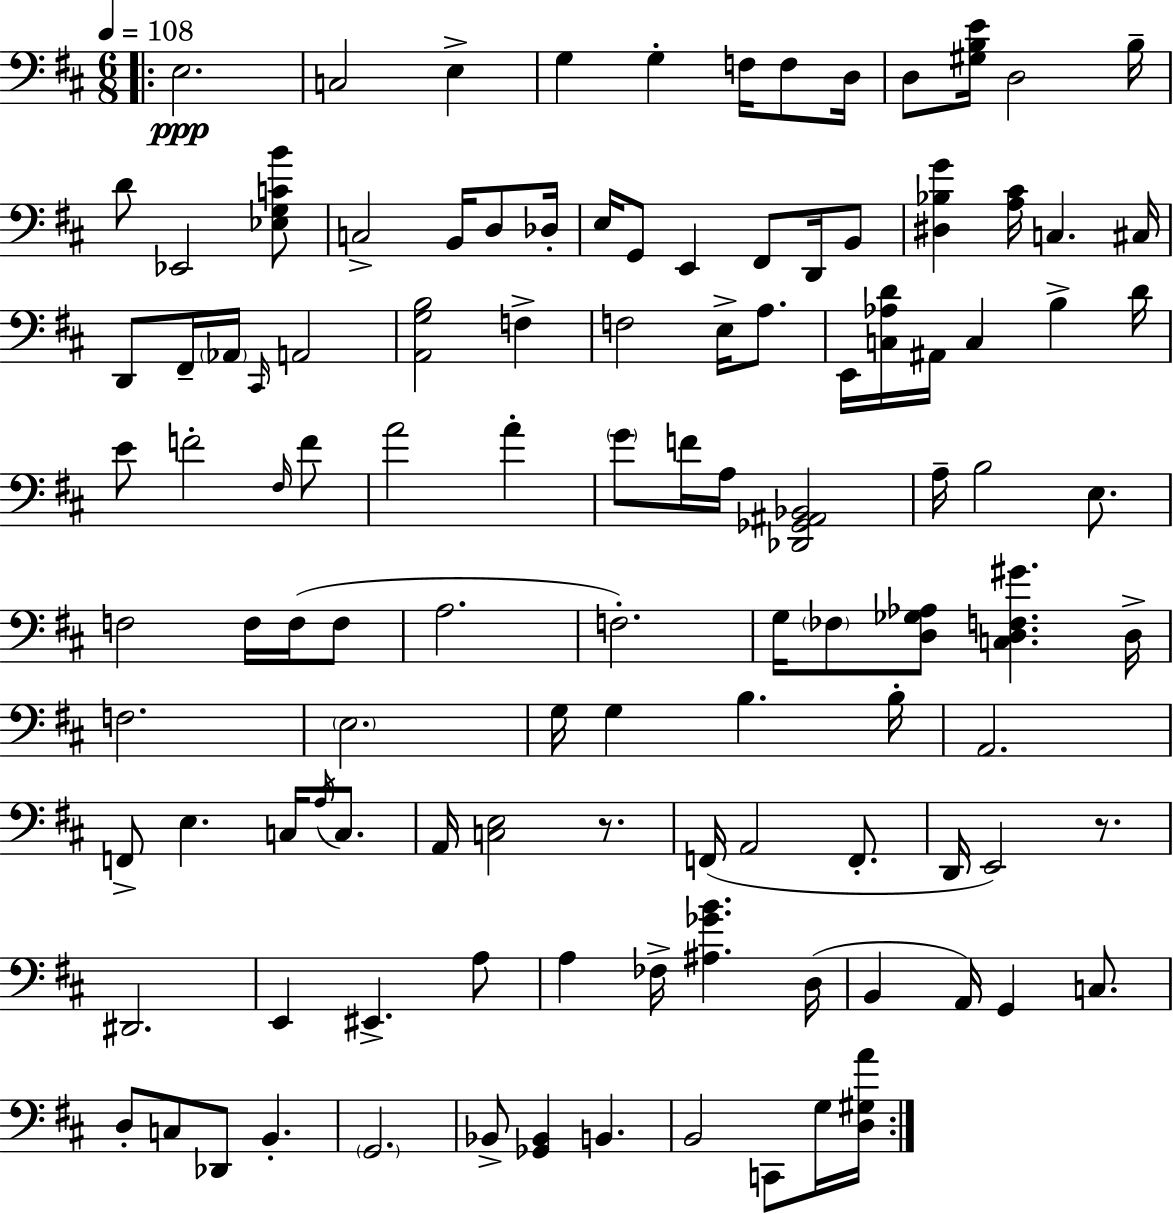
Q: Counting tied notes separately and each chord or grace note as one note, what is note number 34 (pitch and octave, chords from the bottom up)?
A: A2